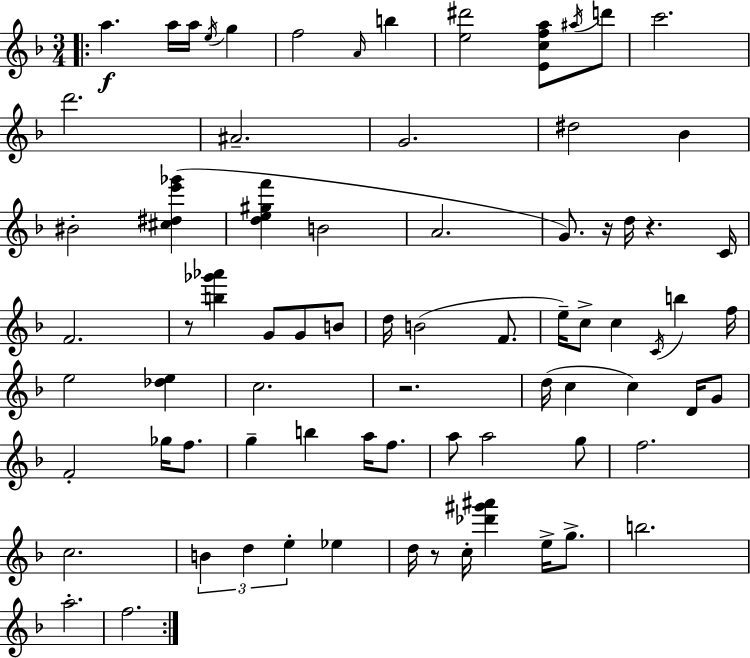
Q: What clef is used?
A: treble